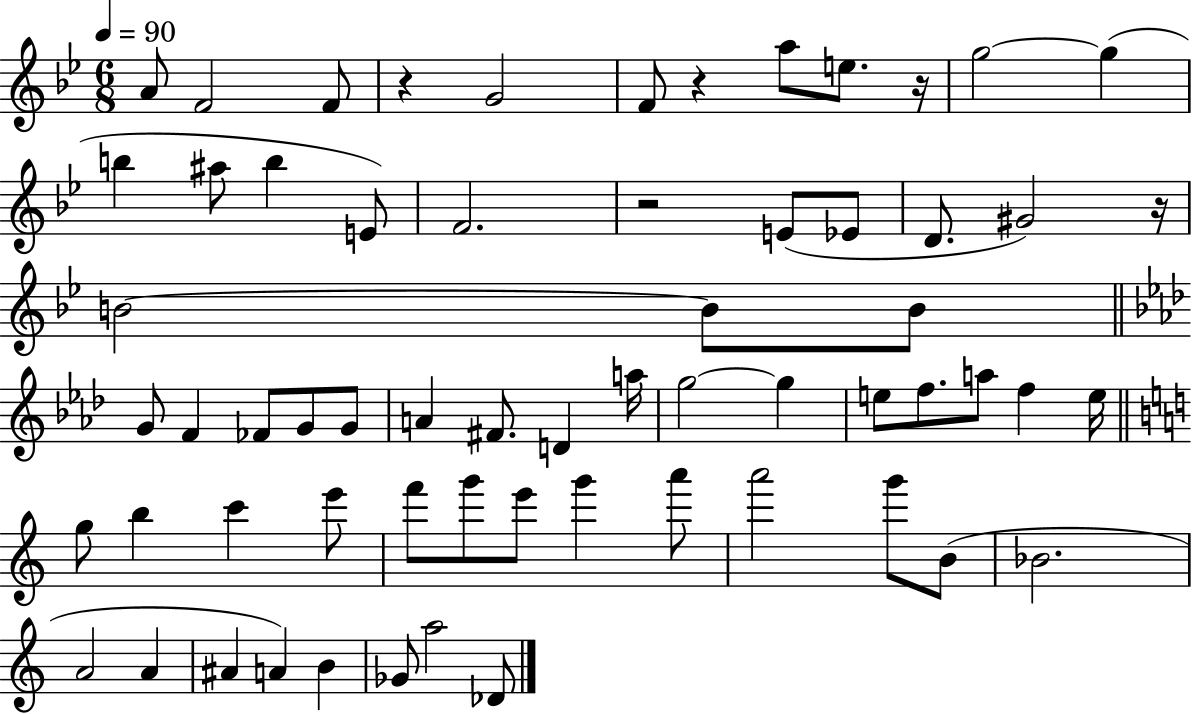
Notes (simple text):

A4/e F4/h F4/e R/q G4/h F4/e R/q A5/e E5/e. R/s G5/h G5/q B5/q A#5/e B5/q E4/e F4/h. R/h E4/e Eb4/e D4/e. G#4/h R/s B4/h B4/e B4/e G4/e F4/q Fb4/e G4/e G4/e A4/q F#4/e. D4/q A5/s G5/h G5/q E5/e F5/e. A5/e F5/q E5/s G5/e B5/q C6/q E6/e F6/e G6/e E6/e G6/q A6/e A6/h G6/e B4/e Bb4/h. A4/h A4/q A#4/q A4/q B4/q Gb4/e A5/h Db4/e